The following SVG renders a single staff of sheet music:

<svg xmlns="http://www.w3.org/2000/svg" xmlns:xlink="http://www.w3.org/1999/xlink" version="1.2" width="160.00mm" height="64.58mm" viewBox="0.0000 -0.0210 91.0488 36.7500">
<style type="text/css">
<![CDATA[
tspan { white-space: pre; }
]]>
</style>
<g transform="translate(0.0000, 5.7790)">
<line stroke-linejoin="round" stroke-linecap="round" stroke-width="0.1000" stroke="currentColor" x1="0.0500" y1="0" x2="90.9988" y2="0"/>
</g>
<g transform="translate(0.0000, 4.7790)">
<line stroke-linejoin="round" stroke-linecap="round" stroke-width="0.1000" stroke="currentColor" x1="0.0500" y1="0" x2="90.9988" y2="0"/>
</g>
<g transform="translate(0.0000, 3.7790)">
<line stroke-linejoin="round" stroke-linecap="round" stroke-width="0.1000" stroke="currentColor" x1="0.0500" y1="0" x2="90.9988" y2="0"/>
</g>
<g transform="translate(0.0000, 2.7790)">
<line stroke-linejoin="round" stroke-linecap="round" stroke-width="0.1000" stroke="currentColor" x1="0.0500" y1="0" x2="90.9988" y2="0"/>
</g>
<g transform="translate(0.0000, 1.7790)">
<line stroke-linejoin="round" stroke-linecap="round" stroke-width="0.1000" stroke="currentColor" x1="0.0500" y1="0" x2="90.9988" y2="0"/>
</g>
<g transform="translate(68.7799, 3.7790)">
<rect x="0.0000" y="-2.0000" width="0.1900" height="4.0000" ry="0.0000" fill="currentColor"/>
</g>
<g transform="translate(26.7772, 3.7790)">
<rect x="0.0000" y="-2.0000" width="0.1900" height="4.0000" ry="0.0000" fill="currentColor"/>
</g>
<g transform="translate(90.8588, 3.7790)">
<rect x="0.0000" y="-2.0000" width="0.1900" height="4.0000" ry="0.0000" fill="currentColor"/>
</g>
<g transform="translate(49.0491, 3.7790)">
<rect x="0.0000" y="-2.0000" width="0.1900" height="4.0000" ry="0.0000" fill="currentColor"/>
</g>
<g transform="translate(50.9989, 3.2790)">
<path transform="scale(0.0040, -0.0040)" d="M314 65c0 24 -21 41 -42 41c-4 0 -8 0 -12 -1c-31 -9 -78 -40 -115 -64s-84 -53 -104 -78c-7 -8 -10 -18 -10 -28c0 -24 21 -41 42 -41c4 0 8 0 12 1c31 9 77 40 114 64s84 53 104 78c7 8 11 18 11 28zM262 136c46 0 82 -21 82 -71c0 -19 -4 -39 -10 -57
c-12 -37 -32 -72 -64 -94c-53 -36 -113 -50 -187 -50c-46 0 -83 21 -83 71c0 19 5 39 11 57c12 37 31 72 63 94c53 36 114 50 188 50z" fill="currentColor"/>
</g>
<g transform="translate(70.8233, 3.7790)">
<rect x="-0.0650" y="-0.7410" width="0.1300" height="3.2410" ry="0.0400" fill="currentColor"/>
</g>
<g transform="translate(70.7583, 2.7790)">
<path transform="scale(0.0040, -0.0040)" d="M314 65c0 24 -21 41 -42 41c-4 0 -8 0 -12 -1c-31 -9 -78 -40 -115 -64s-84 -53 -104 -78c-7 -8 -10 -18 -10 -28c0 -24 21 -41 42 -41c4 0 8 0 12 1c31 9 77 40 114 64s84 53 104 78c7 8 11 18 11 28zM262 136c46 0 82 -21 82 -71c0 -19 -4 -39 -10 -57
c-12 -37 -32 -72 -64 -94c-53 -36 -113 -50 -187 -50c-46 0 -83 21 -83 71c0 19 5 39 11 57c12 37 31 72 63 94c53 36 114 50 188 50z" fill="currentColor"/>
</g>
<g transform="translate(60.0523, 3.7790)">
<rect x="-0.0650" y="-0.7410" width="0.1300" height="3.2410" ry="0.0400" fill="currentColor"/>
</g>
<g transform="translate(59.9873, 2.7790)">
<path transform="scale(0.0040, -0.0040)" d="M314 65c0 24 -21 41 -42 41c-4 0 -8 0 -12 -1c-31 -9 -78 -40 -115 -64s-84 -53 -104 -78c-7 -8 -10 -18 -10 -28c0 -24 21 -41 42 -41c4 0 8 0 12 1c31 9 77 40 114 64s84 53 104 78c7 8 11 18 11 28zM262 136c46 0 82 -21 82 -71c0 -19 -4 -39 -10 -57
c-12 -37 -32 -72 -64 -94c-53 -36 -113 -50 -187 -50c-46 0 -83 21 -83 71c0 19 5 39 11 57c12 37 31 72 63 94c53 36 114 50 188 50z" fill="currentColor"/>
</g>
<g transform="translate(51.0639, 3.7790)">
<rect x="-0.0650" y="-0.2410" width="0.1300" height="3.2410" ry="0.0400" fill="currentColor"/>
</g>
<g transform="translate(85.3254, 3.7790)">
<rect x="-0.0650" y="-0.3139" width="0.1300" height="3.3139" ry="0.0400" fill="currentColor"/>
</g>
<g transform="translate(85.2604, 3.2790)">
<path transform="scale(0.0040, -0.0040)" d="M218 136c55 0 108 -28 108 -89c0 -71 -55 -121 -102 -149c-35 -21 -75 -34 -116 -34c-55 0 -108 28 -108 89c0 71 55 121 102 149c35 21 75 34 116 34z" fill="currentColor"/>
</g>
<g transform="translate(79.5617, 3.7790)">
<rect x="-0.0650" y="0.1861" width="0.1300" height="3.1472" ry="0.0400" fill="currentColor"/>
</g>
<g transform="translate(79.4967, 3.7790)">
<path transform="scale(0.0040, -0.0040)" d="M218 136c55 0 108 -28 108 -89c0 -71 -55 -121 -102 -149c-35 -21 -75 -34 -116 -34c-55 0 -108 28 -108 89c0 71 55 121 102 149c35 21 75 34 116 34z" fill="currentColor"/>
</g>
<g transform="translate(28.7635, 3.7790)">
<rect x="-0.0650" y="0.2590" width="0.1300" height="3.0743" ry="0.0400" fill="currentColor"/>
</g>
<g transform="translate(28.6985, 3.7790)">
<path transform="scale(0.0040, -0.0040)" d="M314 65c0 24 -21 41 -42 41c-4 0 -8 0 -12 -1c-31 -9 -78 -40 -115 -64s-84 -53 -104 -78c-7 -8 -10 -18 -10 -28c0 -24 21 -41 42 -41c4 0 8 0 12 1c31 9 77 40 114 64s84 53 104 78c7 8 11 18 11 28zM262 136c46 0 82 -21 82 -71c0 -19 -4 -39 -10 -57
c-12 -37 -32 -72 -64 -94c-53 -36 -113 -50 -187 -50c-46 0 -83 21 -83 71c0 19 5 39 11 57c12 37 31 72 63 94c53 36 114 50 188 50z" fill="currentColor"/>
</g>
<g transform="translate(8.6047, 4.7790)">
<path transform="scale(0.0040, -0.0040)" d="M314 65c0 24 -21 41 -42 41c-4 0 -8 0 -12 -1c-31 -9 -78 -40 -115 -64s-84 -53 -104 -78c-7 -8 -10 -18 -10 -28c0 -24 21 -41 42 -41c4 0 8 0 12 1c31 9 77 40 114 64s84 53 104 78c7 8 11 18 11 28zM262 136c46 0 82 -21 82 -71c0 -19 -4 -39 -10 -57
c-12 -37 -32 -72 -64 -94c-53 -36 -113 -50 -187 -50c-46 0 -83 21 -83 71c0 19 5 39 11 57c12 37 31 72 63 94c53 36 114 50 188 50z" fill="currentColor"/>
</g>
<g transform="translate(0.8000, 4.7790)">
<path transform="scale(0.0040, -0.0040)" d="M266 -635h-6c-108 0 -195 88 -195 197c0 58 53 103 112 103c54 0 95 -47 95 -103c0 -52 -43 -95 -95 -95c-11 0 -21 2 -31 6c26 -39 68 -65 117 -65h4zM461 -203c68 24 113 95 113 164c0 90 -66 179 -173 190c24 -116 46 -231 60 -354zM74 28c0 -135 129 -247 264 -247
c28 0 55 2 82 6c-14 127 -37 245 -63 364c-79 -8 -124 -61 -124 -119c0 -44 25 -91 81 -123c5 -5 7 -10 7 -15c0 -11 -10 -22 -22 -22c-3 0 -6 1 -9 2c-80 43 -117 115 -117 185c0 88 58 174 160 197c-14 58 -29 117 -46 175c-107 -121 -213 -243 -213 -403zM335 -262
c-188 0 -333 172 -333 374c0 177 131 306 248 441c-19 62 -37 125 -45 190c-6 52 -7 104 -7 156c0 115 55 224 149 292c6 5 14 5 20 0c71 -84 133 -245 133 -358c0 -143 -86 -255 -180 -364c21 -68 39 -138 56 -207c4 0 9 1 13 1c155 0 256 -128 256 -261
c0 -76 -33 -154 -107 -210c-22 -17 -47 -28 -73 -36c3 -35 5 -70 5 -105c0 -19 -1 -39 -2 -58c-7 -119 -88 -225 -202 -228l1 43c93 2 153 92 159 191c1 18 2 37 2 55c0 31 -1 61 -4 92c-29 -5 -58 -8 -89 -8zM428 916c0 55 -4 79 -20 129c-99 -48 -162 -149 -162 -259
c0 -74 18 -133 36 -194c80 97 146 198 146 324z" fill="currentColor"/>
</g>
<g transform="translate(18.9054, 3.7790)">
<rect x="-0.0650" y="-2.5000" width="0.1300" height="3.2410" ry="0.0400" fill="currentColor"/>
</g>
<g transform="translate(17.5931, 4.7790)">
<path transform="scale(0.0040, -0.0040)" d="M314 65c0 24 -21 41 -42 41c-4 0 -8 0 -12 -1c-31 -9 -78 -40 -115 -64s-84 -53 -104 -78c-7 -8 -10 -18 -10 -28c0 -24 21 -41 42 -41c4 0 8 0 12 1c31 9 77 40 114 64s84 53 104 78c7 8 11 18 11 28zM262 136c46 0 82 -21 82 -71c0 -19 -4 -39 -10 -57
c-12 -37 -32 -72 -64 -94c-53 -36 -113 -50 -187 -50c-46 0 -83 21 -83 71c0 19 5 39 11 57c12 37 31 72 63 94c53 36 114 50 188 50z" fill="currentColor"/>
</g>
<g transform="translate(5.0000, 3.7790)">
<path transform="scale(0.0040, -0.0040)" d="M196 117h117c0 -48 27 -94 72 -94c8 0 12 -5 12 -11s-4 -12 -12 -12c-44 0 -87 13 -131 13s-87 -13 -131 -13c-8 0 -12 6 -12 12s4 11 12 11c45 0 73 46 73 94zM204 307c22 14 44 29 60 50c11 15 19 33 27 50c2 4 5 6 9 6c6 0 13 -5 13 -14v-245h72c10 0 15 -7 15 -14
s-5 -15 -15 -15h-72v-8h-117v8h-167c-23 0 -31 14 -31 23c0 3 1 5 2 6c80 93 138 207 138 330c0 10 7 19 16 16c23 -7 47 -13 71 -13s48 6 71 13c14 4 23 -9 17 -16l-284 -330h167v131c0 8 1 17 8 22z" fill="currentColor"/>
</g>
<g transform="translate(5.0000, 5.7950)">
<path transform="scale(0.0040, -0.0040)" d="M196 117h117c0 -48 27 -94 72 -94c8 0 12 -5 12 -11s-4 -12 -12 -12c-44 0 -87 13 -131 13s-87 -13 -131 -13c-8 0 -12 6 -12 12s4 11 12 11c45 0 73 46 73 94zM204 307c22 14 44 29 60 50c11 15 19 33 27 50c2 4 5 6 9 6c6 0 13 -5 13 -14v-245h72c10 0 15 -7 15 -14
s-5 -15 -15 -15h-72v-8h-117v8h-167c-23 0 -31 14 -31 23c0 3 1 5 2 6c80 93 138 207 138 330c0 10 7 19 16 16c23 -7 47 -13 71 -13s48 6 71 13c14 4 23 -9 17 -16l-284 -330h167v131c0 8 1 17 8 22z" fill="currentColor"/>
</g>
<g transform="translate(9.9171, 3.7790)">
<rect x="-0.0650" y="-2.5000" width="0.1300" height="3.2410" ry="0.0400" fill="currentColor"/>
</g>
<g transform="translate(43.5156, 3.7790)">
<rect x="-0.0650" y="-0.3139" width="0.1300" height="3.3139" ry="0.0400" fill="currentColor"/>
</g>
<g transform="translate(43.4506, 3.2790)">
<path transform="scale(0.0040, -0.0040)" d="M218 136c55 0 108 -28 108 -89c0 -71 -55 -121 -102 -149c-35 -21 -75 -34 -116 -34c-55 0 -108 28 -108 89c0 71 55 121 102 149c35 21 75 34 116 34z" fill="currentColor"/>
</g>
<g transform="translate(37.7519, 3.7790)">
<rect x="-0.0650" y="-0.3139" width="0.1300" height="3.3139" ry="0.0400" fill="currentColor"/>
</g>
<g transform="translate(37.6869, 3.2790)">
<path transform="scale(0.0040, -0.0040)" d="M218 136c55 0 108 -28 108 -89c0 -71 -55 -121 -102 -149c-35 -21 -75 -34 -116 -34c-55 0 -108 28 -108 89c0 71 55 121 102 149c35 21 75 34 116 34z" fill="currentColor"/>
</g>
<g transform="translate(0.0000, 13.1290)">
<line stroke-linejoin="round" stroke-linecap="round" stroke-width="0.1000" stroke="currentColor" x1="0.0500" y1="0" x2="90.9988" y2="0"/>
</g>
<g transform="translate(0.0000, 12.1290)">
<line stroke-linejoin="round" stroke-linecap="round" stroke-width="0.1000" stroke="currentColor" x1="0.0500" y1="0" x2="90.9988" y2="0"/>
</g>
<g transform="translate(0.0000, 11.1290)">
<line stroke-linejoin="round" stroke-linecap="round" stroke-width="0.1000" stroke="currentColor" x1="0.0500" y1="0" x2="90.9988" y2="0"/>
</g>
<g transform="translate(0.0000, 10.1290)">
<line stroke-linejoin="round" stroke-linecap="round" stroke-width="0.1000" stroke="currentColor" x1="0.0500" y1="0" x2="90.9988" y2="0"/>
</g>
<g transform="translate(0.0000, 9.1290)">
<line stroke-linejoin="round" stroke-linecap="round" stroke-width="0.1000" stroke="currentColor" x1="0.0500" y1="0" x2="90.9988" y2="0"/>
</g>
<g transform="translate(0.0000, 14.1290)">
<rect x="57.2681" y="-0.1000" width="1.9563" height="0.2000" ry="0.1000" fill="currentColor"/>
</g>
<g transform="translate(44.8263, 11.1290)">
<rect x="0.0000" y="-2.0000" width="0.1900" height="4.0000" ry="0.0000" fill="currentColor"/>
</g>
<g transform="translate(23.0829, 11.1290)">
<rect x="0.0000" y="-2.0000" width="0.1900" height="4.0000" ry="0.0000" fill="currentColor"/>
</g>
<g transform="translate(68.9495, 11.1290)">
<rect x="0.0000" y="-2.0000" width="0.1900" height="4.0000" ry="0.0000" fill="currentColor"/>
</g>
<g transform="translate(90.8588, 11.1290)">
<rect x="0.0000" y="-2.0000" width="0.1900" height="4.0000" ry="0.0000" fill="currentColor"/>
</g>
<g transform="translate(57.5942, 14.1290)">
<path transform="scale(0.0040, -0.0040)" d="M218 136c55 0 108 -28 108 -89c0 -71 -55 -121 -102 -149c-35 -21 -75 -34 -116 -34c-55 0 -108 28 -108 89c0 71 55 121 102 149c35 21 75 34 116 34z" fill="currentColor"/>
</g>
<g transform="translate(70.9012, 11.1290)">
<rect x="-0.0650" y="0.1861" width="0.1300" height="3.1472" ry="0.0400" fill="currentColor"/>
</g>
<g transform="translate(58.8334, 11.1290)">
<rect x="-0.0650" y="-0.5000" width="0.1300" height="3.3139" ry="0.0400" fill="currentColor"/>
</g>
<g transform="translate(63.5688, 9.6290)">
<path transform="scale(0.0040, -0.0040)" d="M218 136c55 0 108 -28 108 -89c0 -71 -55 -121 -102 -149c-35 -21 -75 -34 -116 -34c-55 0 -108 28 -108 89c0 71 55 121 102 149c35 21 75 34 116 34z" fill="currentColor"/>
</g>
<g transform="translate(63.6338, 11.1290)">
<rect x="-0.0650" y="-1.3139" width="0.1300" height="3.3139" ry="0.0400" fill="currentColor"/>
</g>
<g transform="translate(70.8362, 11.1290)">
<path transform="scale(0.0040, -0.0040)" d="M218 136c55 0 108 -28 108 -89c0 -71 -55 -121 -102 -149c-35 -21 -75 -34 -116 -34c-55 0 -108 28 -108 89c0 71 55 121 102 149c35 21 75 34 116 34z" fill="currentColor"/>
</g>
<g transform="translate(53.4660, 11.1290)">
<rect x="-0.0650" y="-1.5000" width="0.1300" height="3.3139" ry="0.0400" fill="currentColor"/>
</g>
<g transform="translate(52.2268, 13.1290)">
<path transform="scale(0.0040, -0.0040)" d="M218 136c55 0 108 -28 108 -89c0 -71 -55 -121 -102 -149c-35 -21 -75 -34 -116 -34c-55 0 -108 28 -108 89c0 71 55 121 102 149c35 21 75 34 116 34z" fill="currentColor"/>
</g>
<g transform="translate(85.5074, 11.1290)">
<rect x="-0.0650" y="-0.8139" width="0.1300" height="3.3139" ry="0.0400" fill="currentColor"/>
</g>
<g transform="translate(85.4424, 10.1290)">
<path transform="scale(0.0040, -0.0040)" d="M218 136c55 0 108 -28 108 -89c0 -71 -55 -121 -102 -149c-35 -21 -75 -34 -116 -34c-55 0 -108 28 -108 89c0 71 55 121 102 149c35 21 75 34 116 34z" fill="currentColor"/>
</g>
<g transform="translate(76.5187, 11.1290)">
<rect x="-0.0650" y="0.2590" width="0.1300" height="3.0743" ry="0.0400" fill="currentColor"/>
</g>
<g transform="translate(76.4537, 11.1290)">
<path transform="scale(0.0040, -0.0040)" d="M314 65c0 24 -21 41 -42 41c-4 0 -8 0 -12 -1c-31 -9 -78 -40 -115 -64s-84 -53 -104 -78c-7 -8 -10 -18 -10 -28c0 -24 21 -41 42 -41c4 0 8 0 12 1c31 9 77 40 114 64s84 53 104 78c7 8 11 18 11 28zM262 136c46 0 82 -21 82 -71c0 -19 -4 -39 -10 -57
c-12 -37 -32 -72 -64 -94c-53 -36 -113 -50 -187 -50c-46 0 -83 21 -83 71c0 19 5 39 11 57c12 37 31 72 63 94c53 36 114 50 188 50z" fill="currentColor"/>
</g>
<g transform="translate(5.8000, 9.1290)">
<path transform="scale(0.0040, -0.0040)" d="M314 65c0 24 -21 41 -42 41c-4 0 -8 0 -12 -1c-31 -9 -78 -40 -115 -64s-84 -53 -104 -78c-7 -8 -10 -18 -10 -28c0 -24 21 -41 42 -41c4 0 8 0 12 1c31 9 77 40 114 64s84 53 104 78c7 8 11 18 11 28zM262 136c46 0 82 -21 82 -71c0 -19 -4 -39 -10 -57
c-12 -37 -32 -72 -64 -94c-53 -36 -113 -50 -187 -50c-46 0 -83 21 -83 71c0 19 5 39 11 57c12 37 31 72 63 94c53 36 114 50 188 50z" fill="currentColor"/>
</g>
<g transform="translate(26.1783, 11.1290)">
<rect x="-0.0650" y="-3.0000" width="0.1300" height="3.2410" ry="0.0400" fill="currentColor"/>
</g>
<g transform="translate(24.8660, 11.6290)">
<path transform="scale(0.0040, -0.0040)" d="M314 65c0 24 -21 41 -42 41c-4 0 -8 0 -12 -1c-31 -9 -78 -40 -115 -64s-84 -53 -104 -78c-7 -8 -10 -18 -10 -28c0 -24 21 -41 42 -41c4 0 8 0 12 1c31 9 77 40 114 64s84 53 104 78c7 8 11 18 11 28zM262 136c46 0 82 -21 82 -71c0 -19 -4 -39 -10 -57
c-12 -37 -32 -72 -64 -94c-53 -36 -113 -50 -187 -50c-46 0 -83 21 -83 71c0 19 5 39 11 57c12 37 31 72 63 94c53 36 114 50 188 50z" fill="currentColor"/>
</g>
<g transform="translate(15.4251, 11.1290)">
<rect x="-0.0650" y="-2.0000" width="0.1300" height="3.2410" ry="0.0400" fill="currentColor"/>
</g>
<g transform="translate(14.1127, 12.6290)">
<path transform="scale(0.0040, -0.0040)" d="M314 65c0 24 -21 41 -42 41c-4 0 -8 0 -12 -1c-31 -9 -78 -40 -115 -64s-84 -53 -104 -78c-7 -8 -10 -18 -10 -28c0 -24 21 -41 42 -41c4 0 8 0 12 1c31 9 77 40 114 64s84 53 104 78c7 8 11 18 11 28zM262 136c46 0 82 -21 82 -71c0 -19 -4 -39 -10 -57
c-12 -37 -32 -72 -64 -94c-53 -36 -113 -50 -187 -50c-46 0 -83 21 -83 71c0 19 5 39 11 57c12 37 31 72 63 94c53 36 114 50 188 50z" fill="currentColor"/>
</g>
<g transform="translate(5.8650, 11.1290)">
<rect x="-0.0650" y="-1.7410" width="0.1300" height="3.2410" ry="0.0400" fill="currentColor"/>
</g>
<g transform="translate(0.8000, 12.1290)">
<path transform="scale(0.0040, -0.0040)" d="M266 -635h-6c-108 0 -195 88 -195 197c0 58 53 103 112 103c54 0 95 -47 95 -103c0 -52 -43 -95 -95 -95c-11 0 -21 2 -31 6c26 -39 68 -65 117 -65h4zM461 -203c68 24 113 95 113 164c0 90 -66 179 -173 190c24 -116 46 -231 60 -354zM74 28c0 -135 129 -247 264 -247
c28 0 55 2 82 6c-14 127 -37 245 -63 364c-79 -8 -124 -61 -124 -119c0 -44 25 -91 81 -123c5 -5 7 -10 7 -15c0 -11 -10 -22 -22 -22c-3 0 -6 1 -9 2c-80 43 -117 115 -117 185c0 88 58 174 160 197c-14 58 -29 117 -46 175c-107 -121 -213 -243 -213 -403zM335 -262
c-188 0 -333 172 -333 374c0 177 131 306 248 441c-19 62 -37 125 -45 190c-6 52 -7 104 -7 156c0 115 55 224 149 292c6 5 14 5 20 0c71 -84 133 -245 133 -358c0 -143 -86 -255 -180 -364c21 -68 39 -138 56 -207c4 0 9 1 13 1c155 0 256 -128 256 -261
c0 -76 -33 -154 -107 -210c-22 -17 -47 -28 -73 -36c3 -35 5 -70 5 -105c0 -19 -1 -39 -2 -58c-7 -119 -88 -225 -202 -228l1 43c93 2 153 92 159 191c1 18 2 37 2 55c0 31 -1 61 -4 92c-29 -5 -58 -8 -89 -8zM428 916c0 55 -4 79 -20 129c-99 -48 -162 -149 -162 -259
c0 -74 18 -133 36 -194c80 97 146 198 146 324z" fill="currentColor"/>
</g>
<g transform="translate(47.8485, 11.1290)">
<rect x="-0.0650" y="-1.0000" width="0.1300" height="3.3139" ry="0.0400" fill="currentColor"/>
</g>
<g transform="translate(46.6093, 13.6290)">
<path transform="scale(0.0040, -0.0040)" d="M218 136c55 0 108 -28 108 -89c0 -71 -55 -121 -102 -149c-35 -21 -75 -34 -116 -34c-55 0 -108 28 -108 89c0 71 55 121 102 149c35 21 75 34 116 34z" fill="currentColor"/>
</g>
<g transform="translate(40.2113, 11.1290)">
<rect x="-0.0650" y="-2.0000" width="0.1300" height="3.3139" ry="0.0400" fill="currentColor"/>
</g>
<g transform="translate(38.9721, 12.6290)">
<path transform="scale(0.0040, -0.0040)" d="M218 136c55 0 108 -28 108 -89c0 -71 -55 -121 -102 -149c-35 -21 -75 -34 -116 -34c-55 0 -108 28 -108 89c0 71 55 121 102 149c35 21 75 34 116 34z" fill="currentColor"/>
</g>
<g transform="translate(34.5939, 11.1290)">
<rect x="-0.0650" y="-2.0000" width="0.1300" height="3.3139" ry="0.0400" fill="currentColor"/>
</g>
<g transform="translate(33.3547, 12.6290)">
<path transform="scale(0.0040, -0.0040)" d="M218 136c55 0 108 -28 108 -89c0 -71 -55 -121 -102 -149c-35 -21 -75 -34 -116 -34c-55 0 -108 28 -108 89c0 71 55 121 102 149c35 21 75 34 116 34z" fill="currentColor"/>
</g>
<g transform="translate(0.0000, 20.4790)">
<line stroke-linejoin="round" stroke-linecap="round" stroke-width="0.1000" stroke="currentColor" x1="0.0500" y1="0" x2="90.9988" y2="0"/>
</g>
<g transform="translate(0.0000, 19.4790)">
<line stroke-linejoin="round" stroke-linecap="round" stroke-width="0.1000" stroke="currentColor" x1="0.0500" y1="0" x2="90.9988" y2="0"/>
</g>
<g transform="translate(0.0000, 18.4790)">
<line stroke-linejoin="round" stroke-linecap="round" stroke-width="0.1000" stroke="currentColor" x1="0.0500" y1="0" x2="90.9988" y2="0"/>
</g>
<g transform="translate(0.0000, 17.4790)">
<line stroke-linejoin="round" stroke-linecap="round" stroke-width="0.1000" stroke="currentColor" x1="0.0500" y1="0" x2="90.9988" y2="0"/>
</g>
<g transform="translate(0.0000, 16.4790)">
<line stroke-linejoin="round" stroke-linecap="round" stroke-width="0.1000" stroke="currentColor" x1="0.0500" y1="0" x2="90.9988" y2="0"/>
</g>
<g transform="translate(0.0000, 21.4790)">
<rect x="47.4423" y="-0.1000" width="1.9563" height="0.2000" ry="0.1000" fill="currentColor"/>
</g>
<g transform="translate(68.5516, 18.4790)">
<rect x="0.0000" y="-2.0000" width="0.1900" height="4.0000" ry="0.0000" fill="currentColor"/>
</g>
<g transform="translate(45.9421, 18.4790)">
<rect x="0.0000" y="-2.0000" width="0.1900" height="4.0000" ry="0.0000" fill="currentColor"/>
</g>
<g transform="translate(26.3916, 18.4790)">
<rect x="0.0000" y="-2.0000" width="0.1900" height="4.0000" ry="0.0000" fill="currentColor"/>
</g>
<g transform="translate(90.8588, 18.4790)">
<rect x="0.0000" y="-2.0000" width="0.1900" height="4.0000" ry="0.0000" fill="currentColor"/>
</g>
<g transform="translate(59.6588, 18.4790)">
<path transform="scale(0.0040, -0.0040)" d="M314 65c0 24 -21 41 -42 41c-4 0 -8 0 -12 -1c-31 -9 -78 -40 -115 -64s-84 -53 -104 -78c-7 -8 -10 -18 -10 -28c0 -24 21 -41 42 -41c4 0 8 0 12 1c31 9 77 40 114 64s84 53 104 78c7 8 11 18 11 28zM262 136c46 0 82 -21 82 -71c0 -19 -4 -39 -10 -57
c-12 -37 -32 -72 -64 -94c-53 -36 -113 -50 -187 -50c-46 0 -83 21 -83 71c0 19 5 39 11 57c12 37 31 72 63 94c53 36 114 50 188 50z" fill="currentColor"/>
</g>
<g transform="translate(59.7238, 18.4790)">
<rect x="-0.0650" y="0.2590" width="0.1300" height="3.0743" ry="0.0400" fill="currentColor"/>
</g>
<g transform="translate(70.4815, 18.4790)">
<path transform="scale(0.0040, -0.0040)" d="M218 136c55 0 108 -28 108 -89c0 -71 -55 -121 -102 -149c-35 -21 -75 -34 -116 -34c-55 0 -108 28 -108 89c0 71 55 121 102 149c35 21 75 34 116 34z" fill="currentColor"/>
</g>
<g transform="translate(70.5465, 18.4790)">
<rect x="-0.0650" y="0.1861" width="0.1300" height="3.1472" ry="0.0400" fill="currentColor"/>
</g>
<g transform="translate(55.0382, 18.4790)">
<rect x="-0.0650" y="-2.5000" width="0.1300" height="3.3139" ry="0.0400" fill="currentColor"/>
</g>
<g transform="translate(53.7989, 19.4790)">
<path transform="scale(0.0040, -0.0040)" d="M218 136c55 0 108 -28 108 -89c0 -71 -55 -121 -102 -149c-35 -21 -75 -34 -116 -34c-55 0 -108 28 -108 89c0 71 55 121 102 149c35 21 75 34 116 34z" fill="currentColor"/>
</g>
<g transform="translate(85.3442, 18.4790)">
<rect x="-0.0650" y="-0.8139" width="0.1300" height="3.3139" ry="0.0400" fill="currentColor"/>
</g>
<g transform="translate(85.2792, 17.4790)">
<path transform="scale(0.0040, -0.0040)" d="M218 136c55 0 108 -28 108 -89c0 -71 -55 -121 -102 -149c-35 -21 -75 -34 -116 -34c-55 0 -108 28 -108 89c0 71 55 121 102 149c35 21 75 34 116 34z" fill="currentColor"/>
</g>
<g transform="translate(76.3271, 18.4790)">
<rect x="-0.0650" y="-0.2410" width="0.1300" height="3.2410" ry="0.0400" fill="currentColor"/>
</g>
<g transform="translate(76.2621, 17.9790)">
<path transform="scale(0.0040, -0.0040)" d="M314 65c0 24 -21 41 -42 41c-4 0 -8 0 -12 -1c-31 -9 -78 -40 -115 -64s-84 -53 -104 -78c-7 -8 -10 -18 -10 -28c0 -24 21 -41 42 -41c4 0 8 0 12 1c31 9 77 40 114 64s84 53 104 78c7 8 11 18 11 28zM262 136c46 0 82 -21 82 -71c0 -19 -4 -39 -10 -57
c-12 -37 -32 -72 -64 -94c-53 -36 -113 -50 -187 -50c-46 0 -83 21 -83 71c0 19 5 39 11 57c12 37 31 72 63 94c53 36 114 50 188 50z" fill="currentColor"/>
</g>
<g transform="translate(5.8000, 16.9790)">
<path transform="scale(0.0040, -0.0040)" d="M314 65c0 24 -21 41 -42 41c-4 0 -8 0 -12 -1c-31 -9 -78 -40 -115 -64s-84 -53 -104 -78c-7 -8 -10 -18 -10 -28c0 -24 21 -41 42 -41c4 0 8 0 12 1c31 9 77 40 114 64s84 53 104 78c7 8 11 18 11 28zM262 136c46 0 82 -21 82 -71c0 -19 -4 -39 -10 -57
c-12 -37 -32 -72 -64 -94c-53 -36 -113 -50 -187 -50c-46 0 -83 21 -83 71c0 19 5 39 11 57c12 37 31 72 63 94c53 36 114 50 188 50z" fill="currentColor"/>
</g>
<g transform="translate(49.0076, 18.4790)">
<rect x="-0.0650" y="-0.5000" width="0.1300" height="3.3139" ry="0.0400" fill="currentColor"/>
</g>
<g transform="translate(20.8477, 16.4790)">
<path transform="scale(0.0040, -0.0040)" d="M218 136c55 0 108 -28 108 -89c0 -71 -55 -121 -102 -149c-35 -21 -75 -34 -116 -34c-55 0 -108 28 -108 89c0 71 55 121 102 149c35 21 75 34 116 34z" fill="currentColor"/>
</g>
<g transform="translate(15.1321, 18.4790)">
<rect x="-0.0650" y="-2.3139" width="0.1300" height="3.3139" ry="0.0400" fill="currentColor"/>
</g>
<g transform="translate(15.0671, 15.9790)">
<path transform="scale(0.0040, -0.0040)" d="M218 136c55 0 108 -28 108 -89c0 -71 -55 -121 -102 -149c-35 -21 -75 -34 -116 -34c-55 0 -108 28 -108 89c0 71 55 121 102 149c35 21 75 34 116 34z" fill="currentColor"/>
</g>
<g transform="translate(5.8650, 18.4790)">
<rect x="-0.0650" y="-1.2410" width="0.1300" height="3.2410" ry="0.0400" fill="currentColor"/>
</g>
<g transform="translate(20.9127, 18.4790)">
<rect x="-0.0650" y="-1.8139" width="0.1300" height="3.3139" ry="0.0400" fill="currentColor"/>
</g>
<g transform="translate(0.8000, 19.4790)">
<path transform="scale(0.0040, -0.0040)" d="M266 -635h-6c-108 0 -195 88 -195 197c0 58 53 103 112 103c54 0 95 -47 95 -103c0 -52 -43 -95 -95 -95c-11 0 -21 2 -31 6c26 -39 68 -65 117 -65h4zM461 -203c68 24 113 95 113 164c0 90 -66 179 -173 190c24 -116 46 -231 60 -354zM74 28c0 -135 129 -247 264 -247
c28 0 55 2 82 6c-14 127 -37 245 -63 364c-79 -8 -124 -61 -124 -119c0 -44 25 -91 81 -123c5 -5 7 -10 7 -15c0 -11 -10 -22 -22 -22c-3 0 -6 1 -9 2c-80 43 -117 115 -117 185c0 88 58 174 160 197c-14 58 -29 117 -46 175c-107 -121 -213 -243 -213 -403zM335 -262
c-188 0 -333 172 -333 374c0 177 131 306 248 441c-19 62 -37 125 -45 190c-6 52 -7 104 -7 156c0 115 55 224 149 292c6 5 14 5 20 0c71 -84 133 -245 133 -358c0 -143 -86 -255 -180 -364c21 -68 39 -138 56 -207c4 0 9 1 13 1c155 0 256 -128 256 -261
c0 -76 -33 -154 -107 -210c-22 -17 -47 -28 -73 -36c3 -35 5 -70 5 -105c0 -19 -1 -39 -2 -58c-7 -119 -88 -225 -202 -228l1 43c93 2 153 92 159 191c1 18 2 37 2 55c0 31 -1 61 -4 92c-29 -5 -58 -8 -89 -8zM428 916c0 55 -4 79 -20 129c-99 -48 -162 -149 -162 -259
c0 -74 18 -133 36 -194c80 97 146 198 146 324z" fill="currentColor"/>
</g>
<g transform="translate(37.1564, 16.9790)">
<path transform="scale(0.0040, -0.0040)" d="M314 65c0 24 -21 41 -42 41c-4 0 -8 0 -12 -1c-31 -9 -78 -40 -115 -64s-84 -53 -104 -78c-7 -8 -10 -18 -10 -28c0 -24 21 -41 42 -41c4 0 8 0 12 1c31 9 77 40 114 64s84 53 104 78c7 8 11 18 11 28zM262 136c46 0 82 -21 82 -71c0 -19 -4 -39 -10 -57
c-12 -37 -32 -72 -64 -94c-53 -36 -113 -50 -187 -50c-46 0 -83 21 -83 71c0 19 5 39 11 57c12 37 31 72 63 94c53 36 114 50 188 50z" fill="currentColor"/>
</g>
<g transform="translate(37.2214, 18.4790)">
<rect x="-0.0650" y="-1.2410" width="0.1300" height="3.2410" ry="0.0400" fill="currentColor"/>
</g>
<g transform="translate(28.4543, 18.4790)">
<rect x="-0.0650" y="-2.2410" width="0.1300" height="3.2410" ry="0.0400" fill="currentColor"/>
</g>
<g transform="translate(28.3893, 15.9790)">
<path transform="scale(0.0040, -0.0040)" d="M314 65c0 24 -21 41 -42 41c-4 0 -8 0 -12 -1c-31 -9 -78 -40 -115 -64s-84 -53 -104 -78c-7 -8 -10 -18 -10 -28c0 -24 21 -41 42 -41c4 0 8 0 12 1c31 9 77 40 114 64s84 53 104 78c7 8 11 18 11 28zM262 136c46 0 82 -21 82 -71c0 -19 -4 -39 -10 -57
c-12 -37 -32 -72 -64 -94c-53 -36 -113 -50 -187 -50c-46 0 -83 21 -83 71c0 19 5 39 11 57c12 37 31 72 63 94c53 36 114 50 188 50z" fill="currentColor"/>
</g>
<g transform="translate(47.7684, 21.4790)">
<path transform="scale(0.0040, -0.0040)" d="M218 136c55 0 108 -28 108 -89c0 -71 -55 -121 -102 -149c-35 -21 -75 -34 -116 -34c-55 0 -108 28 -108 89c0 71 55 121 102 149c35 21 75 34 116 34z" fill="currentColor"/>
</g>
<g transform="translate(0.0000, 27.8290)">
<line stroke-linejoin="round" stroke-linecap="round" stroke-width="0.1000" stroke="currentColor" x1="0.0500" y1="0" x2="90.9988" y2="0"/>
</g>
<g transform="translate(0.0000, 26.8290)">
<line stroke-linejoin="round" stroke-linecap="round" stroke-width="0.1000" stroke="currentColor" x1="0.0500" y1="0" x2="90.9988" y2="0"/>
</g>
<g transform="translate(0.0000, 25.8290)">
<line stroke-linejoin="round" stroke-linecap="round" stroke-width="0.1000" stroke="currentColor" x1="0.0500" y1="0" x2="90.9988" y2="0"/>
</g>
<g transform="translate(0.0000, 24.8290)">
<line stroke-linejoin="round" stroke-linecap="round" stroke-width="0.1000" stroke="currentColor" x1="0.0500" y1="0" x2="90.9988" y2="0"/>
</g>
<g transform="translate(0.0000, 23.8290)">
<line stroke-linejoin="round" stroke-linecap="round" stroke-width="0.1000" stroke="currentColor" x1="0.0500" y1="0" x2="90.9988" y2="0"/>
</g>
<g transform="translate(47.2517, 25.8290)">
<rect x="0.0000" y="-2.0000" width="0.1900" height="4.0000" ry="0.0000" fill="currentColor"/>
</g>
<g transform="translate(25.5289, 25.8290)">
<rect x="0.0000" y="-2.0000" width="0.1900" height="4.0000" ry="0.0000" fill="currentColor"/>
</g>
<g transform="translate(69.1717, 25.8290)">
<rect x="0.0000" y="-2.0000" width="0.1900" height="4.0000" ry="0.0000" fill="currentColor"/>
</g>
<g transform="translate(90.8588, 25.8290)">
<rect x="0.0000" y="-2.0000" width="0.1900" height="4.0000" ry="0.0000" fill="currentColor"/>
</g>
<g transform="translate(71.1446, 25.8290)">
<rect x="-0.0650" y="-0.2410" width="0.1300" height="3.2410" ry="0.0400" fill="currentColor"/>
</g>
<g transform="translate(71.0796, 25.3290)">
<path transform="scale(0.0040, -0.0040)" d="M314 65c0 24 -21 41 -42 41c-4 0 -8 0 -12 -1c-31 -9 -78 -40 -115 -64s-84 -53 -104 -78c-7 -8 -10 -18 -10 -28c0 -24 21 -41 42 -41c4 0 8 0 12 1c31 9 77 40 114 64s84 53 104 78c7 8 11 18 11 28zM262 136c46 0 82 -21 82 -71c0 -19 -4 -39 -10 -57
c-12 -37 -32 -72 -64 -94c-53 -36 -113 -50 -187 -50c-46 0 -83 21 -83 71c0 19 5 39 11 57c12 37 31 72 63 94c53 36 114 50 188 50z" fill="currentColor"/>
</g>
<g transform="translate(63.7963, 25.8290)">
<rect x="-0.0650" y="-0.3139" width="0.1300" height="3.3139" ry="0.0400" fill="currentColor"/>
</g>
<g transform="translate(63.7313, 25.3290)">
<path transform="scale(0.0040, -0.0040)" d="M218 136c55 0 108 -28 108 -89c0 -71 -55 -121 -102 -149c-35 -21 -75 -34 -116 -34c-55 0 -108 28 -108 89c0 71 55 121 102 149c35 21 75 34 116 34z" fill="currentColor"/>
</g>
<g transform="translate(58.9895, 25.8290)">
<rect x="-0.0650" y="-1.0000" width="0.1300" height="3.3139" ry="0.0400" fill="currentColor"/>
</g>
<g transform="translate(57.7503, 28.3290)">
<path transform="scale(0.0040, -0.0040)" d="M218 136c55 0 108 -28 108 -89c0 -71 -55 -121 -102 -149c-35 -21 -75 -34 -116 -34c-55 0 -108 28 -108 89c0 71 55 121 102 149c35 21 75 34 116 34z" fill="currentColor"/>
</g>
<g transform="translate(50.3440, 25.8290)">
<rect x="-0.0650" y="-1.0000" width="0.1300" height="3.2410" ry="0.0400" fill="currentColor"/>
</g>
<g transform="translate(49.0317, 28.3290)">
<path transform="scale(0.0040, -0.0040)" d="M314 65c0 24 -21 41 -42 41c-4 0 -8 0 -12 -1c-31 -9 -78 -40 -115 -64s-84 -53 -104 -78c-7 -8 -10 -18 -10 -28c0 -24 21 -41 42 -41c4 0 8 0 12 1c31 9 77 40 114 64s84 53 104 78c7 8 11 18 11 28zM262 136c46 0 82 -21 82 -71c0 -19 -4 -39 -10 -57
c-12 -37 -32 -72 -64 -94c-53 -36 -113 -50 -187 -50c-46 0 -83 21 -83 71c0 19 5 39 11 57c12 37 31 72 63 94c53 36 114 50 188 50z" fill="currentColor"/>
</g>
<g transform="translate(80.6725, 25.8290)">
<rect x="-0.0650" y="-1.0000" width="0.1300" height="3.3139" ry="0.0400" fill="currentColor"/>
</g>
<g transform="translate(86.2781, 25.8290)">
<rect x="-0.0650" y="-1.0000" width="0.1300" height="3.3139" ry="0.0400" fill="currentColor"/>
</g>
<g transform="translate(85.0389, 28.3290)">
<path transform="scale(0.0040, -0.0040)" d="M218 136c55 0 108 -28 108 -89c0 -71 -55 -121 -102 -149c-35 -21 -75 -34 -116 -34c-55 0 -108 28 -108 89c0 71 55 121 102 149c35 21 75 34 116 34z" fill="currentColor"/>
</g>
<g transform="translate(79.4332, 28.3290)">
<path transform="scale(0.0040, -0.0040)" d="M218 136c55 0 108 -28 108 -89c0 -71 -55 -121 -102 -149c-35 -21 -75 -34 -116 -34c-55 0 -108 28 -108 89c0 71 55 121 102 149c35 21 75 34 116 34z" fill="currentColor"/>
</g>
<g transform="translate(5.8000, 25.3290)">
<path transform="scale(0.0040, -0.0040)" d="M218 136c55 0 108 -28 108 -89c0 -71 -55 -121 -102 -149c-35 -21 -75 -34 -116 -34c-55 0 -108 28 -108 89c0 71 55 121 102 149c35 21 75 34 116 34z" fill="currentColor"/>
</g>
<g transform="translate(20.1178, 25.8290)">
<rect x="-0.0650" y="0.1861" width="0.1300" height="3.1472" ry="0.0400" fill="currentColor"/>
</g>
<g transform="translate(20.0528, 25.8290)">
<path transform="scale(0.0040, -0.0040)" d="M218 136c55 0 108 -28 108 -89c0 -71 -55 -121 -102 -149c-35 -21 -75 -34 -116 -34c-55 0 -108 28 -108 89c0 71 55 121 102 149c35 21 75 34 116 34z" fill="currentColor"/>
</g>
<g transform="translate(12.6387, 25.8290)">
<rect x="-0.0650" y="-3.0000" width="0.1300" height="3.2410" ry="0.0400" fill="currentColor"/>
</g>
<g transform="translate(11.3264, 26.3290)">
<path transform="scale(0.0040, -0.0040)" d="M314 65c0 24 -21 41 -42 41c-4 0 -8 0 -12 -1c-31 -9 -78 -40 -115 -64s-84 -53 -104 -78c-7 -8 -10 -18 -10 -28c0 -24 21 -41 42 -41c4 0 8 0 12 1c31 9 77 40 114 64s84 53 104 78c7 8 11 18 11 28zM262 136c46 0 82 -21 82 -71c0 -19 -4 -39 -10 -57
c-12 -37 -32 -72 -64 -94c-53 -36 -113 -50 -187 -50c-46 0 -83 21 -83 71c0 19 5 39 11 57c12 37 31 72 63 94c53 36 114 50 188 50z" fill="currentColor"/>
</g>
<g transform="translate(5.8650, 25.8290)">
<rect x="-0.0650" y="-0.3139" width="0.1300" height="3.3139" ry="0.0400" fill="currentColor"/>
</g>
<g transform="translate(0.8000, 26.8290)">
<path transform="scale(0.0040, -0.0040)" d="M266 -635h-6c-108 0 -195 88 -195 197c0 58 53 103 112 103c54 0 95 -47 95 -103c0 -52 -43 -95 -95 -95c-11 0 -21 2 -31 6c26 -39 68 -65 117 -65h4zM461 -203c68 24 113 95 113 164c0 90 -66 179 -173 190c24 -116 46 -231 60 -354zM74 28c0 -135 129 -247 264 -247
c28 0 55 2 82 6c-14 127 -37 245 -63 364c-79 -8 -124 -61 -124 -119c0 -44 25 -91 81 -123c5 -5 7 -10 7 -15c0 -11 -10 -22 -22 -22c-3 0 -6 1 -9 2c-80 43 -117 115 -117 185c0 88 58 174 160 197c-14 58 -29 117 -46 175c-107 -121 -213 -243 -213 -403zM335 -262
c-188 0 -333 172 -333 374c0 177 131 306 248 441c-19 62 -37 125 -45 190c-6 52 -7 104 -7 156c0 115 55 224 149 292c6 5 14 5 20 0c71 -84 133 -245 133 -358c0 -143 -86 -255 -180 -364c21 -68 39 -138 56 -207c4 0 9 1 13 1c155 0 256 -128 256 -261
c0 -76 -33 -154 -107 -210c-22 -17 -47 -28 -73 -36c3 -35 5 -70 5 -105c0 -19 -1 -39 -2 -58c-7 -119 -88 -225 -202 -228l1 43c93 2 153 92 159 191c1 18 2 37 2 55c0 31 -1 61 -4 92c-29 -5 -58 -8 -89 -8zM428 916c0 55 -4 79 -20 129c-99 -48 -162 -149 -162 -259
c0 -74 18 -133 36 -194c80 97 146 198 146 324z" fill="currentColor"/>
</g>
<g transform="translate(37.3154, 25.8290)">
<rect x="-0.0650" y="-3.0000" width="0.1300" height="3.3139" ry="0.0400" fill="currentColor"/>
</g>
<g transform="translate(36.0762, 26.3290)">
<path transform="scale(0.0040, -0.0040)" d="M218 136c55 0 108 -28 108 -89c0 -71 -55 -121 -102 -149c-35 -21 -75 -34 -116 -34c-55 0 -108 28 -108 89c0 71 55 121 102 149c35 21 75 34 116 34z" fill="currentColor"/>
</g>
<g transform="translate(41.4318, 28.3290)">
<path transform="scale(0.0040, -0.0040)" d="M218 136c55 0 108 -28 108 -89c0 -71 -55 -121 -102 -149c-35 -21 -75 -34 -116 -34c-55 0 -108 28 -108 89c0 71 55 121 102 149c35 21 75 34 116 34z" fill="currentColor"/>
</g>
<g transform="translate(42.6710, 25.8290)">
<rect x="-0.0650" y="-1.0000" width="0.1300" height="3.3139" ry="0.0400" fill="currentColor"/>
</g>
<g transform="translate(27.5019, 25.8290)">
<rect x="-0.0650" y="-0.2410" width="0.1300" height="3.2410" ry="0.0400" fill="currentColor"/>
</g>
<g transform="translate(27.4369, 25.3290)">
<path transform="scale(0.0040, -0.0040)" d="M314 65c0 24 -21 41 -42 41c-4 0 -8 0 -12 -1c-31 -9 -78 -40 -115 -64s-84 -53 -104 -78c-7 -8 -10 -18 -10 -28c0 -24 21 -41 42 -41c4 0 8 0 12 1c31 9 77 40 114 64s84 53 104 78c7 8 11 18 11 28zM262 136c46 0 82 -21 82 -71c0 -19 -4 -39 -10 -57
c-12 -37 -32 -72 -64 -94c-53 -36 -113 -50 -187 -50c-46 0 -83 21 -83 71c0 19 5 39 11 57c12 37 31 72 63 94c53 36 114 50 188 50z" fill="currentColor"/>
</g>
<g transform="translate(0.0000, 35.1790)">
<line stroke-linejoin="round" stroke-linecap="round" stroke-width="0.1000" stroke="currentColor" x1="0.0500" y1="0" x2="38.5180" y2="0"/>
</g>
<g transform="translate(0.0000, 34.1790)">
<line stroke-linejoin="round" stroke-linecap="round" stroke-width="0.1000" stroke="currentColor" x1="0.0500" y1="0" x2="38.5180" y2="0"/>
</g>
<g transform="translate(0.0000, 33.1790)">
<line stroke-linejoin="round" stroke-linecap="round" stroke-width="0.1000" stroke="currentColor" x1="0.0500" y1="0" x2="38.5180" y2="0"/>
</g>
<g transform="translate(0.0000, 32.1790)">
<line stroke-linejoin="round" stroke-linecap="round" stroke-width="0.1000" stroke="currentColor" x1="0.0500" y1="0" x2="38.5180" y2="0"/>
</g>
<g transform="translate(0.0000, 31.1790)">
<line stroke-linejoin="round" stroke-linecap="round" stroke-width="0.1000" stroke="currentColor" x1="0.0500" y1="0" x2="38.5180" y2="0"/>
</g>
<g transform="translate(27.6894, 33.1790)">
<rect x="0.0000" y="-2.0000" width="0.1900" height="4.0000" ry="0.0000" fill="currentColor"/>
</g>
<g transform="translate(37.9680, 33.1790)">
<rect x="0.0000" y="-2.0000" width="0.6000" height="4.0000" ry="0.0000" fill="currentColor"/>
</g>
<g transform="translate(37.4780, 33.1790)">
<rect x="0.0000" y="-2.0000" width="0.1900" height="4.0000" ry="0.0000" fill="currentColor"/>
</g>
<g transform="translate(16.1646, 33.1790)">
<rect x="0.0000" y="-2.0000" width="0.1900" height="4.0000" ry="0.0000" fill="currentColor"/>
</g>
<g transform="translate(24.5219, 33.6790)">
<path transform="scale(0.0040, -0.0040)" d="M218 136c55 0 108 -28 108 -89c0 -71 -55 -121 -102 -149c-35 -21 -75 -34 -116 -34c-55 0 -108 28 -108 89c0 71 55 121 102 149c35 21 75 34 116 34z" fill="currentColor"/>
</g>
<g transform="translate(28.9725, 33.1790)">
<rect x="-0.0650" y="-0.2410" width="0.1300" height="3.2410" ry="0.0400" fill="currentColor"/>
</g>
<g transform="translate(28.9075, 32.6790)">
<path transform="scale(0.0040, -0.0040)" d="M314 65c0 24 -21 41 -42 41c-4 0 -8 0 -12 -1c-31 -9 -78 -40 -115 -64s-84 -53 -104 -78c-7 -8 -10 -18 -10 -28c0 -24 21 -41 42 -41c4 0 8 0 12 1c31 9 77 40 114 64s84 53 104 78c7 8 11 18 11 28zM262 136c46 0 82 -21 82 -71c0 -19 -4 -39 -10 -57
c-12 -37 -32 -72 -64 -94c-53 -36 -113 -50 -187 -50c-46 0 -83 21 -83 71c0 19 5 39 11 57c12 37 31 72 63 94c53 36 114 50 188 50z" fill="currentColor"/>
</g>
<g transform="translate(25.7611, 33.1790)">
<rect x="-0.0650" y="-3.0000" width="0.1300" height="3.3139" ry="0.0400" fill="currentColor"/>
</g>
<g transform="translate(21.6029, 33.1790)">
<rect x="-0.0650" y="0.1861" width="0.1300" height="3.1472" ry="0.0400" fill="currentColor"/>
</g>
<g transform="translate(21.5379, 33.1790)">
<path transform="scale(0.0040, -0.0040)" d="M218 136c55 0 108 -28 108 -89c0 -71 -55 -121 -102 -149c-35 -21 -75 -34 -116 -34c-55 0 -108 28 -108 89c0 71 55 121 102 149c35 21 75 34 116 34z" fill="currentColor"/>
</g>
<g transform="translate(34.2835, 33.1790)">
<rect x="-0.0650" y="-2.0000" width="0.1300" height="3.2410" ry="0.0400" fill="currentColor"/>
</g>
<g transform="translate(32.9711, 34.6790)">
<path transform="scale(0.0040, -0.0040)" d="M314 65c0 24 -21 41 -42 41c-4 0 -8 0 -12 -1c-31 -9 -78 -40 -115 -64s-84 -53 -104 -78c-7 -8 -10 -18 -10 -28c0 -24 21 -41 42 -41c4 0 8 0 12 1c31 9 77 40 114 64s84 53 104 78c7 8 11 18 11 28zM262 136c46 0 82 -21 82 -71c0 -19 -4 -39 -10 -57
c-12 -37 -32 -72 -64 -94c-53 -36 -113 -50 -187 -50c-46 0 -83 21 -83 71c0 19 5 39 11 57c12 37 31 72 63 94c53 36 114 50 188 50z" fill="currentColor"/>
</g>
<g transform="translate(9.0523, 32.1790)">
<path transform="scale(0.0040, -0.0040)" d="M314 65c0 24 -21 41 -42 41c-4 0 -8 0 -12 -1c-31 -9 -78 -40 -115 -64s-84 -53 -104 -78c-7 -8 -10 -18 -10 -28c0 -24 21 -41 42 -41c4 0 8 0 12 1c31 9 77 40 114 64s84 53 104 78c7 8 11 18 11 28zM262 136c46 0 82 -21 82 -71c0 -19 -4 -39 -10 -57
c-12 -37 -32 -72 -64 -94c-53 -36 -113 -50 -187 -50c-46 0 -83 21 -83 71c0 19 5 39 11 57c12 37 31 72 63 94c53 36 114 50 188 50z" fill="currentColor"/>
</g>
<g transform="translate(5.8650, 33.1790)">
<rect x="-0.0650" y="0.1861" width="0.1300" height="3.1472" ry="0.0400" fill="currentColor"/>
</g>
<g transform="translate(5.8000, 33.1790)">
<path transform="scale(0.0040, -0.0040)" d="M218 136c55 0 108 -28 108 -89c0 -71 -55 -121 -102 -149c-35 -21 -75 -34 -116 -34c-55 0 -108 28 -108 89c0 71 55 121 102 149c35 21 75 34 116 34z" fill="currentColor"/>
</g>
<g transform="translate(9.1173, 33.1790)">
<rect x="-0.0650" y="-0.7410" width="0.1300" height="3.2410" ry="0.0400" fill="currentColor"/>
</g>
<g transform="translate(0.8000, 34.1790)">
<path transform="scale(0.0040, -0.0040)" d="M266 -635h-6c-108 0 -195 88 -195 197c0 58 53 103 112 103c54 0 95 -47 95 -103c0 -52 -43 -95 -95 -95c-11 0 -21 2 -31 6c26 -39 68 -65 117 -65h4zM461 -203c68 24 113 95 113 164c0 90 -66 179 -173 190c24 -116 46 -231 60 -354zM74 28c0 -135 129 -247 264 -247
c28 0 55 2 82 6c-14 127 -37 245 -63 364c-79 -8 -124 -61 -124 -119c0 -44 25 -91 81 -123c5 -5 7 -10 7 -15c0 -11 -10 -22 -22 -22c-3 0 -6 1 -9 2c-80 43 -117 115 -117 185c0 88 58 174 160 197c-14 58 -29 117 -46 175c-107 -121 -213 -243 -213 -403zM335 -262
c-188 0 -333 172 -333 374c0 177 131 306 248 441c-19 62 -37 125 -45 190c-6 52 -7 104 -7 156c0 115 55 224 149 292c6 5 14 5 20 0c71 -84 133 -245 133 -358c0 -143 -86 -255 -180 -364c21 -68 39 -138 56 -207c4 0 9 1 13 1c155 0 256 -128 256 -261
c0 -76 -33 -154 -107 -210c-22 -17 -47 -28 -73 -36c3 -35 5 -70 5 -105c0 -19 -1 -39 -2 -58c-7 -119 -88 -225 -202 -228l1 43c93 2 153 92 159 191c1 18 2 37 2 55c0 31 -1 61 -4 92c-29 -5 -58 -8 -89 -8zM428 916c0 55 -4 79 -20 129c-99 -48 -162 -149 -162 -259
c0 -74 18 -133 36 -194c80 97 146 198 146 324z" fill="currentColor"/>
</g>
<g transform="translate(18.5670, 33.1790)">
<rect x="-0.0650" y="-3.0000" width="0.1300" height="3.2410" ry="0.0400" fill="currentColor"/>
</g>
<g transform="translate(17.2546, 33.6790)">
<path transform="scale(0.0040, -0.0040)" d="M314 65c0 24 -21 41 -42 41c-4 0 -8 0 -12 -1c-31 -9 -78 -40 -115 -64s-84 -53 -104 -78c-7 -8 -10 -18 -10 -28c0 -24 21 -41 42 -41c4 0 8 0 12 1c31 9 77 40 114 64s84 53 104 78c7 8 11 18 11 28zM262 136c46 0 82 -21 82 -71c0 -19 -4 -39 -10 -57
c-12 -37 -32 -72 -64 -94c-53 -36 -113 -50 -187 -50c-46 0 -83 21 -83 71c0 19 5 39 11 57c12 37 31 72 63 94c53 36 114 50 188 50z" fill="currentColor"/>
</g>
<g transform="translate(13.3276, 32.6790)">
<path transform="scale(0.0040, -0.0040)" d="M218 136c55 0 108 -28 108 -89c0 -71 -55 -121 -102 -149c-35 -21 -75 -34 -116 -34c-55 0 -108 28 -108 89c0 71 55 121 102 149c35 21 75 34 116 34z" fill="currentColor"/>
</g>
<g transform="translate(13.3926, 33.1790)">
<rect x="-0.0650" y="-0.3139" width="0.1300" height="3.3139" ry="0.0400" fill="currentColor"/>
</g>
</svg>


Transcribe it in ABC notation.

X:1
T:
M:4/4
L:1/8
K:C
G4 G4 | B4 c2 c2 | c4 d4 | d4 B2 c2 |
f4 F4 | A4 F2 F2 | D2 E2 C2 e2 | B2 B4 d2 |
e4 g2 f2 | g4 e4 | C2 G2 B4 | B2 c4 d2 |
c2 A4 B2 | c4 A2 D2 | D4 D2 c2 | c4 D2 D2 |
B2 d4 c2 | A4 B2 A2 | c4 F4 |]